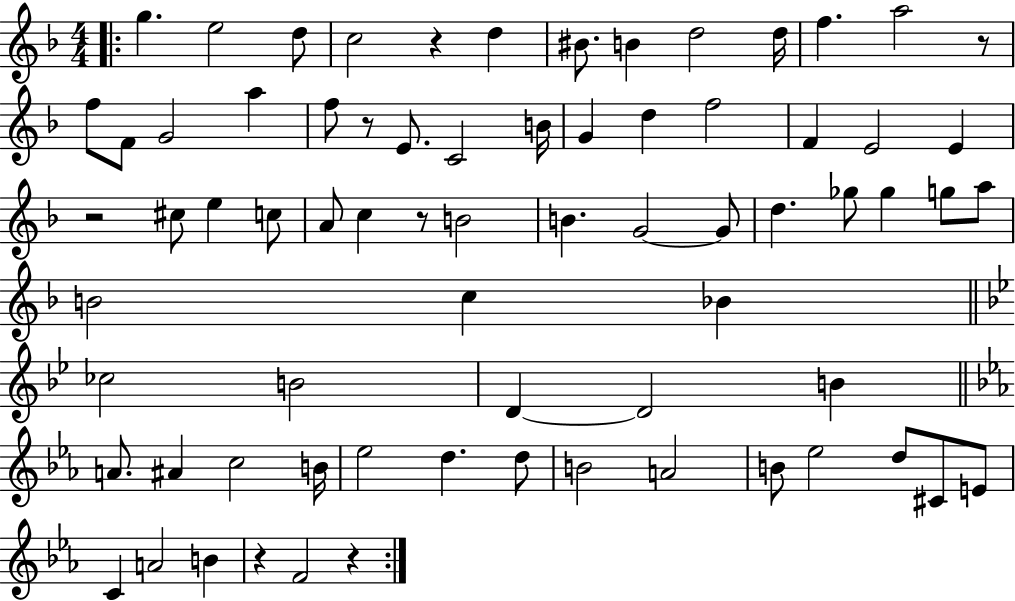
G5/q. E5/h D5/e C5/h R/q D5/q B#4/e. B4/q D5/h D5/s F5/q. A5/h R/e F5/e F4/e G4/h A5/q F5/e R/e E4/e. C4/h B4/s G4/q D5/q F5/h F4/q E4/h E4/q R/h C#5/e E5/q C5/e A4/e C5/q R/e B4/h B4/q. G4/h G4/e D5/q. Gb5/e Gb5/q G5/e A5/e B4/h C5/q Bb4/q Cb5/h B4/h D4/q D4/h B4/q A4/e. A#4/q C5/h B4/s Eb5/h D5/q. D5/e B4/h A4/h B4/e Eb5/h D5/e C#4/e E4/e C4/q A4/h B4/q R/q F4/h R/q